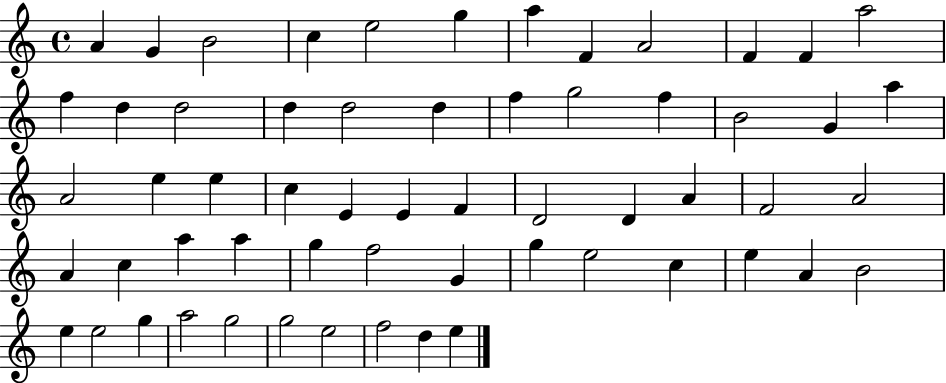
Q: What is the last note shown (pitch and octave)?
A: E5